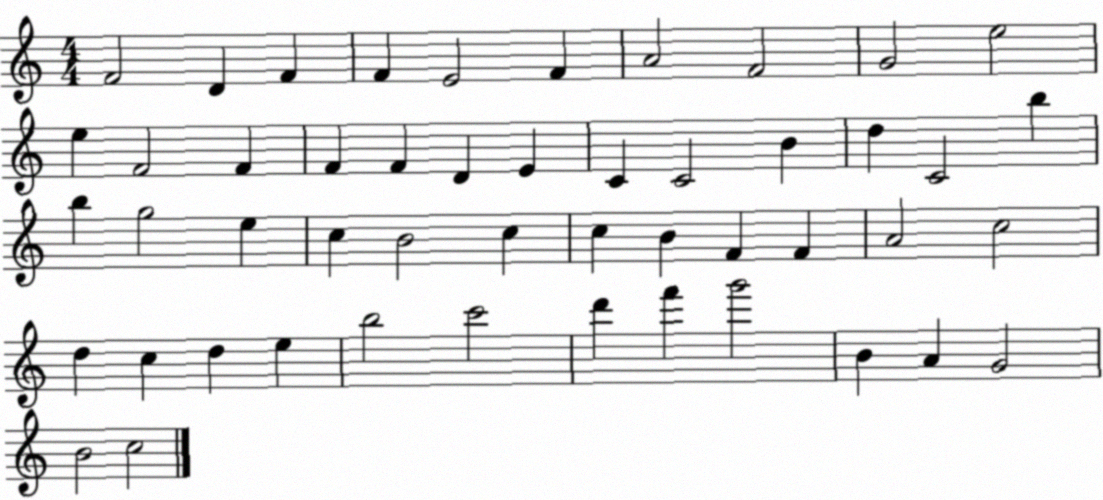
X:1
T:
M:4/4
L:1/8
K:C
F4 D2 F2 | F2 E4 F2 | A4 F4 | G4 e4 |
e2 F4 F2 | F2 F2 D2 E2 | C2 C4 B2 | d2 C4 b2 |
b2 g4 e2 | c2 B4 c2 | c2 B2 F2 F2 | A4 c4 |
d2 c2 d2 e2 | b4 c'4 | d'2 f'2 g'4 | B2 A2 G4 |
B4 c4 |]